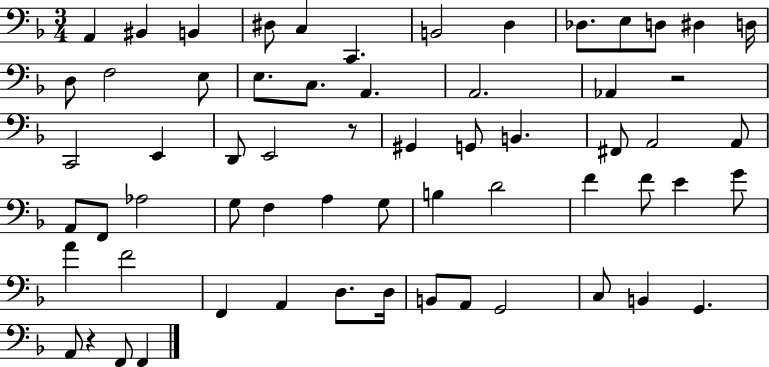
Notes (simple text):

A2/q B#2/q B2/q D#3/e C3/q C2/q. B2/h D3/q Db3/e. E3/e D3/e D#3/q D3/s D3/e F3/h E3/e E3/e. C3/e. A2/q. A2/h. Ab2/q R/h C2/h E2/q D2/e E2/h R/e G#2/q G2/e B2/q. F#2/e A2/h A2/e A2/e F2/e Ab3/h G3/e F3/q A3/q G3/e B3/q D4/h F4/q F4/e E4/q G4/e A4/q F4/h F2/q A2/q D3/e. D3/s B2/e A2/e G2/h C3/e B2/q G2/q. A2/e R/q F2/e F2/q